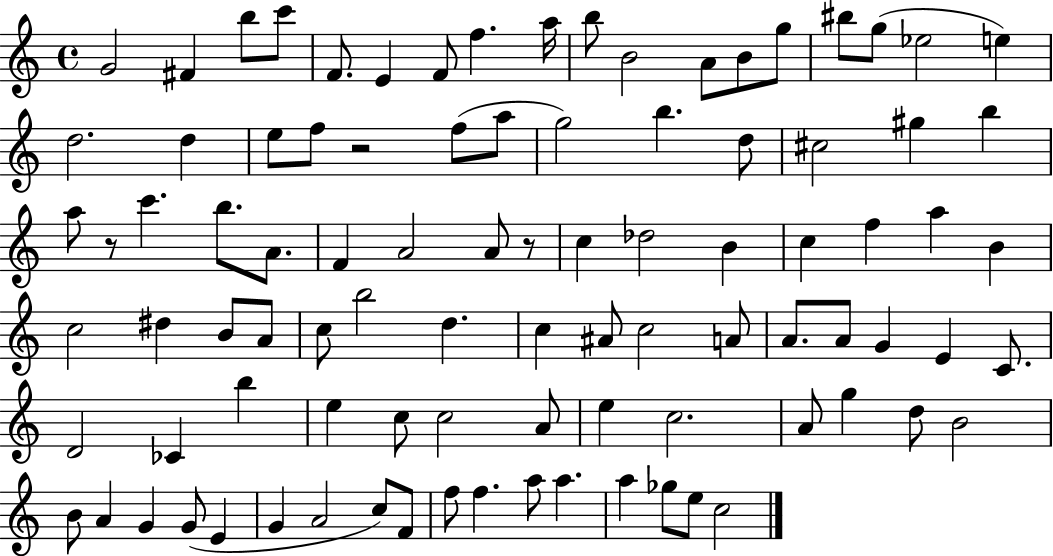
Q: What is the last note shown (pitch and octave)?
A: C5